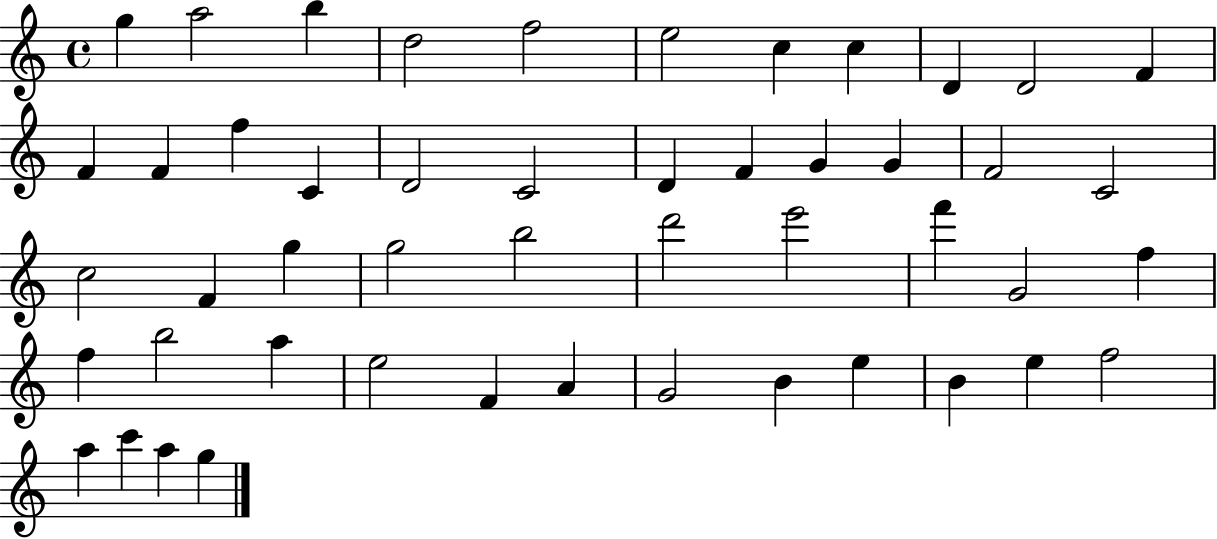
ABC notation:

X:1
T:
M:C
L:1/8
K:C
g2 a4 b2 | d4 f4 | e4 c2 c2 | D2 D4 F2 |
F2 F2 f2 C2 | D4 C4 | D2 F2 G2 G2 | F4 C4 |
c4 F2 g2 | g4 b4 | d'4 e'4 | f'2 G4 f2 |
f2 b4 a2 | e4 F2 A2 | G4 B2 e2 | B2 e2 f4 |
a2 c'2 a2 g2 |]